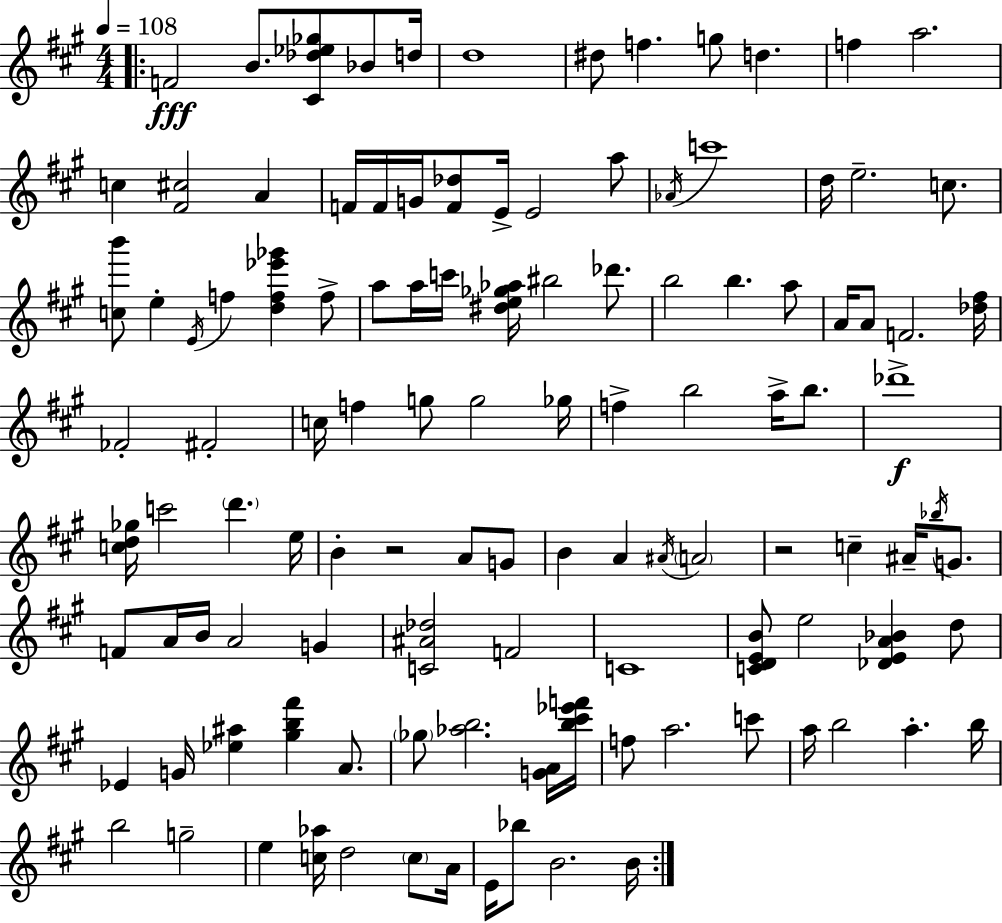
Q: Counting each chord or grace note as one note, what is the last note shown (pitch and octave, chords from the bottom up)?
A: B4